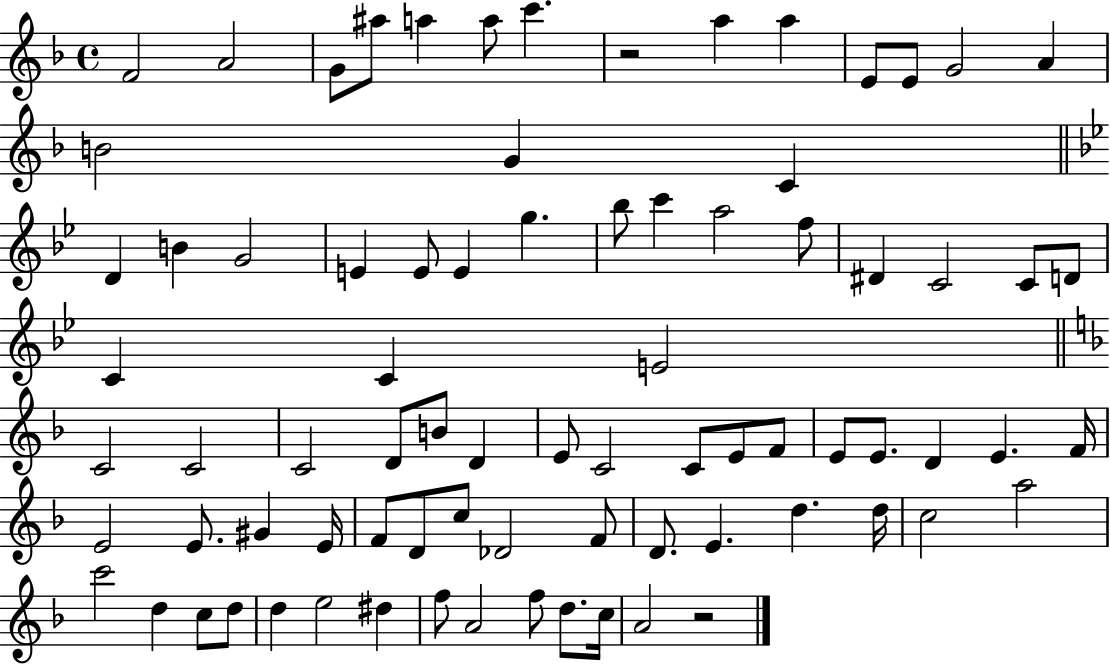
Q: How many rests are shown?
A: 2